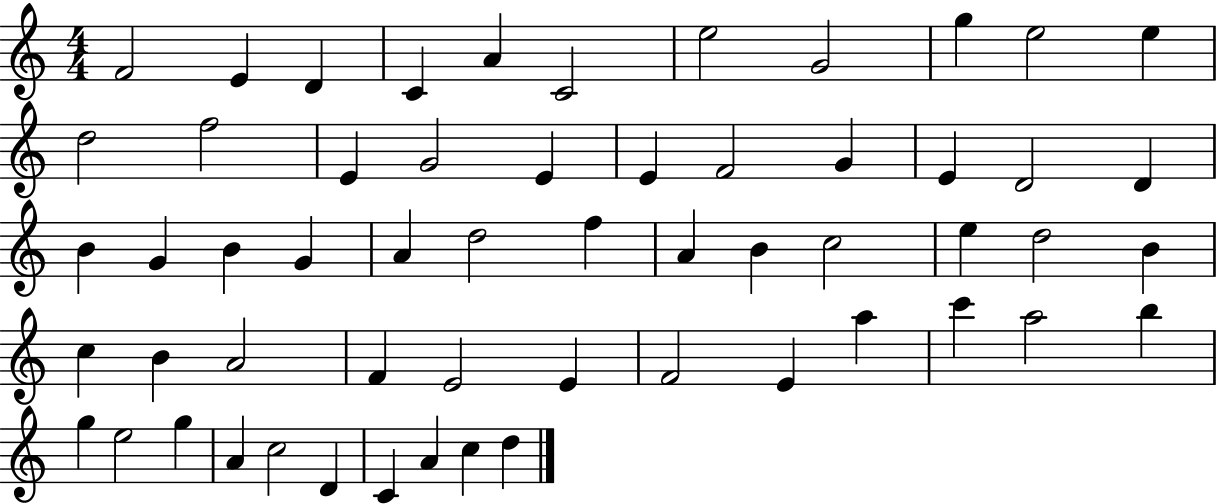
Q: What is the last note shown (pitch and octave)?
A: D5